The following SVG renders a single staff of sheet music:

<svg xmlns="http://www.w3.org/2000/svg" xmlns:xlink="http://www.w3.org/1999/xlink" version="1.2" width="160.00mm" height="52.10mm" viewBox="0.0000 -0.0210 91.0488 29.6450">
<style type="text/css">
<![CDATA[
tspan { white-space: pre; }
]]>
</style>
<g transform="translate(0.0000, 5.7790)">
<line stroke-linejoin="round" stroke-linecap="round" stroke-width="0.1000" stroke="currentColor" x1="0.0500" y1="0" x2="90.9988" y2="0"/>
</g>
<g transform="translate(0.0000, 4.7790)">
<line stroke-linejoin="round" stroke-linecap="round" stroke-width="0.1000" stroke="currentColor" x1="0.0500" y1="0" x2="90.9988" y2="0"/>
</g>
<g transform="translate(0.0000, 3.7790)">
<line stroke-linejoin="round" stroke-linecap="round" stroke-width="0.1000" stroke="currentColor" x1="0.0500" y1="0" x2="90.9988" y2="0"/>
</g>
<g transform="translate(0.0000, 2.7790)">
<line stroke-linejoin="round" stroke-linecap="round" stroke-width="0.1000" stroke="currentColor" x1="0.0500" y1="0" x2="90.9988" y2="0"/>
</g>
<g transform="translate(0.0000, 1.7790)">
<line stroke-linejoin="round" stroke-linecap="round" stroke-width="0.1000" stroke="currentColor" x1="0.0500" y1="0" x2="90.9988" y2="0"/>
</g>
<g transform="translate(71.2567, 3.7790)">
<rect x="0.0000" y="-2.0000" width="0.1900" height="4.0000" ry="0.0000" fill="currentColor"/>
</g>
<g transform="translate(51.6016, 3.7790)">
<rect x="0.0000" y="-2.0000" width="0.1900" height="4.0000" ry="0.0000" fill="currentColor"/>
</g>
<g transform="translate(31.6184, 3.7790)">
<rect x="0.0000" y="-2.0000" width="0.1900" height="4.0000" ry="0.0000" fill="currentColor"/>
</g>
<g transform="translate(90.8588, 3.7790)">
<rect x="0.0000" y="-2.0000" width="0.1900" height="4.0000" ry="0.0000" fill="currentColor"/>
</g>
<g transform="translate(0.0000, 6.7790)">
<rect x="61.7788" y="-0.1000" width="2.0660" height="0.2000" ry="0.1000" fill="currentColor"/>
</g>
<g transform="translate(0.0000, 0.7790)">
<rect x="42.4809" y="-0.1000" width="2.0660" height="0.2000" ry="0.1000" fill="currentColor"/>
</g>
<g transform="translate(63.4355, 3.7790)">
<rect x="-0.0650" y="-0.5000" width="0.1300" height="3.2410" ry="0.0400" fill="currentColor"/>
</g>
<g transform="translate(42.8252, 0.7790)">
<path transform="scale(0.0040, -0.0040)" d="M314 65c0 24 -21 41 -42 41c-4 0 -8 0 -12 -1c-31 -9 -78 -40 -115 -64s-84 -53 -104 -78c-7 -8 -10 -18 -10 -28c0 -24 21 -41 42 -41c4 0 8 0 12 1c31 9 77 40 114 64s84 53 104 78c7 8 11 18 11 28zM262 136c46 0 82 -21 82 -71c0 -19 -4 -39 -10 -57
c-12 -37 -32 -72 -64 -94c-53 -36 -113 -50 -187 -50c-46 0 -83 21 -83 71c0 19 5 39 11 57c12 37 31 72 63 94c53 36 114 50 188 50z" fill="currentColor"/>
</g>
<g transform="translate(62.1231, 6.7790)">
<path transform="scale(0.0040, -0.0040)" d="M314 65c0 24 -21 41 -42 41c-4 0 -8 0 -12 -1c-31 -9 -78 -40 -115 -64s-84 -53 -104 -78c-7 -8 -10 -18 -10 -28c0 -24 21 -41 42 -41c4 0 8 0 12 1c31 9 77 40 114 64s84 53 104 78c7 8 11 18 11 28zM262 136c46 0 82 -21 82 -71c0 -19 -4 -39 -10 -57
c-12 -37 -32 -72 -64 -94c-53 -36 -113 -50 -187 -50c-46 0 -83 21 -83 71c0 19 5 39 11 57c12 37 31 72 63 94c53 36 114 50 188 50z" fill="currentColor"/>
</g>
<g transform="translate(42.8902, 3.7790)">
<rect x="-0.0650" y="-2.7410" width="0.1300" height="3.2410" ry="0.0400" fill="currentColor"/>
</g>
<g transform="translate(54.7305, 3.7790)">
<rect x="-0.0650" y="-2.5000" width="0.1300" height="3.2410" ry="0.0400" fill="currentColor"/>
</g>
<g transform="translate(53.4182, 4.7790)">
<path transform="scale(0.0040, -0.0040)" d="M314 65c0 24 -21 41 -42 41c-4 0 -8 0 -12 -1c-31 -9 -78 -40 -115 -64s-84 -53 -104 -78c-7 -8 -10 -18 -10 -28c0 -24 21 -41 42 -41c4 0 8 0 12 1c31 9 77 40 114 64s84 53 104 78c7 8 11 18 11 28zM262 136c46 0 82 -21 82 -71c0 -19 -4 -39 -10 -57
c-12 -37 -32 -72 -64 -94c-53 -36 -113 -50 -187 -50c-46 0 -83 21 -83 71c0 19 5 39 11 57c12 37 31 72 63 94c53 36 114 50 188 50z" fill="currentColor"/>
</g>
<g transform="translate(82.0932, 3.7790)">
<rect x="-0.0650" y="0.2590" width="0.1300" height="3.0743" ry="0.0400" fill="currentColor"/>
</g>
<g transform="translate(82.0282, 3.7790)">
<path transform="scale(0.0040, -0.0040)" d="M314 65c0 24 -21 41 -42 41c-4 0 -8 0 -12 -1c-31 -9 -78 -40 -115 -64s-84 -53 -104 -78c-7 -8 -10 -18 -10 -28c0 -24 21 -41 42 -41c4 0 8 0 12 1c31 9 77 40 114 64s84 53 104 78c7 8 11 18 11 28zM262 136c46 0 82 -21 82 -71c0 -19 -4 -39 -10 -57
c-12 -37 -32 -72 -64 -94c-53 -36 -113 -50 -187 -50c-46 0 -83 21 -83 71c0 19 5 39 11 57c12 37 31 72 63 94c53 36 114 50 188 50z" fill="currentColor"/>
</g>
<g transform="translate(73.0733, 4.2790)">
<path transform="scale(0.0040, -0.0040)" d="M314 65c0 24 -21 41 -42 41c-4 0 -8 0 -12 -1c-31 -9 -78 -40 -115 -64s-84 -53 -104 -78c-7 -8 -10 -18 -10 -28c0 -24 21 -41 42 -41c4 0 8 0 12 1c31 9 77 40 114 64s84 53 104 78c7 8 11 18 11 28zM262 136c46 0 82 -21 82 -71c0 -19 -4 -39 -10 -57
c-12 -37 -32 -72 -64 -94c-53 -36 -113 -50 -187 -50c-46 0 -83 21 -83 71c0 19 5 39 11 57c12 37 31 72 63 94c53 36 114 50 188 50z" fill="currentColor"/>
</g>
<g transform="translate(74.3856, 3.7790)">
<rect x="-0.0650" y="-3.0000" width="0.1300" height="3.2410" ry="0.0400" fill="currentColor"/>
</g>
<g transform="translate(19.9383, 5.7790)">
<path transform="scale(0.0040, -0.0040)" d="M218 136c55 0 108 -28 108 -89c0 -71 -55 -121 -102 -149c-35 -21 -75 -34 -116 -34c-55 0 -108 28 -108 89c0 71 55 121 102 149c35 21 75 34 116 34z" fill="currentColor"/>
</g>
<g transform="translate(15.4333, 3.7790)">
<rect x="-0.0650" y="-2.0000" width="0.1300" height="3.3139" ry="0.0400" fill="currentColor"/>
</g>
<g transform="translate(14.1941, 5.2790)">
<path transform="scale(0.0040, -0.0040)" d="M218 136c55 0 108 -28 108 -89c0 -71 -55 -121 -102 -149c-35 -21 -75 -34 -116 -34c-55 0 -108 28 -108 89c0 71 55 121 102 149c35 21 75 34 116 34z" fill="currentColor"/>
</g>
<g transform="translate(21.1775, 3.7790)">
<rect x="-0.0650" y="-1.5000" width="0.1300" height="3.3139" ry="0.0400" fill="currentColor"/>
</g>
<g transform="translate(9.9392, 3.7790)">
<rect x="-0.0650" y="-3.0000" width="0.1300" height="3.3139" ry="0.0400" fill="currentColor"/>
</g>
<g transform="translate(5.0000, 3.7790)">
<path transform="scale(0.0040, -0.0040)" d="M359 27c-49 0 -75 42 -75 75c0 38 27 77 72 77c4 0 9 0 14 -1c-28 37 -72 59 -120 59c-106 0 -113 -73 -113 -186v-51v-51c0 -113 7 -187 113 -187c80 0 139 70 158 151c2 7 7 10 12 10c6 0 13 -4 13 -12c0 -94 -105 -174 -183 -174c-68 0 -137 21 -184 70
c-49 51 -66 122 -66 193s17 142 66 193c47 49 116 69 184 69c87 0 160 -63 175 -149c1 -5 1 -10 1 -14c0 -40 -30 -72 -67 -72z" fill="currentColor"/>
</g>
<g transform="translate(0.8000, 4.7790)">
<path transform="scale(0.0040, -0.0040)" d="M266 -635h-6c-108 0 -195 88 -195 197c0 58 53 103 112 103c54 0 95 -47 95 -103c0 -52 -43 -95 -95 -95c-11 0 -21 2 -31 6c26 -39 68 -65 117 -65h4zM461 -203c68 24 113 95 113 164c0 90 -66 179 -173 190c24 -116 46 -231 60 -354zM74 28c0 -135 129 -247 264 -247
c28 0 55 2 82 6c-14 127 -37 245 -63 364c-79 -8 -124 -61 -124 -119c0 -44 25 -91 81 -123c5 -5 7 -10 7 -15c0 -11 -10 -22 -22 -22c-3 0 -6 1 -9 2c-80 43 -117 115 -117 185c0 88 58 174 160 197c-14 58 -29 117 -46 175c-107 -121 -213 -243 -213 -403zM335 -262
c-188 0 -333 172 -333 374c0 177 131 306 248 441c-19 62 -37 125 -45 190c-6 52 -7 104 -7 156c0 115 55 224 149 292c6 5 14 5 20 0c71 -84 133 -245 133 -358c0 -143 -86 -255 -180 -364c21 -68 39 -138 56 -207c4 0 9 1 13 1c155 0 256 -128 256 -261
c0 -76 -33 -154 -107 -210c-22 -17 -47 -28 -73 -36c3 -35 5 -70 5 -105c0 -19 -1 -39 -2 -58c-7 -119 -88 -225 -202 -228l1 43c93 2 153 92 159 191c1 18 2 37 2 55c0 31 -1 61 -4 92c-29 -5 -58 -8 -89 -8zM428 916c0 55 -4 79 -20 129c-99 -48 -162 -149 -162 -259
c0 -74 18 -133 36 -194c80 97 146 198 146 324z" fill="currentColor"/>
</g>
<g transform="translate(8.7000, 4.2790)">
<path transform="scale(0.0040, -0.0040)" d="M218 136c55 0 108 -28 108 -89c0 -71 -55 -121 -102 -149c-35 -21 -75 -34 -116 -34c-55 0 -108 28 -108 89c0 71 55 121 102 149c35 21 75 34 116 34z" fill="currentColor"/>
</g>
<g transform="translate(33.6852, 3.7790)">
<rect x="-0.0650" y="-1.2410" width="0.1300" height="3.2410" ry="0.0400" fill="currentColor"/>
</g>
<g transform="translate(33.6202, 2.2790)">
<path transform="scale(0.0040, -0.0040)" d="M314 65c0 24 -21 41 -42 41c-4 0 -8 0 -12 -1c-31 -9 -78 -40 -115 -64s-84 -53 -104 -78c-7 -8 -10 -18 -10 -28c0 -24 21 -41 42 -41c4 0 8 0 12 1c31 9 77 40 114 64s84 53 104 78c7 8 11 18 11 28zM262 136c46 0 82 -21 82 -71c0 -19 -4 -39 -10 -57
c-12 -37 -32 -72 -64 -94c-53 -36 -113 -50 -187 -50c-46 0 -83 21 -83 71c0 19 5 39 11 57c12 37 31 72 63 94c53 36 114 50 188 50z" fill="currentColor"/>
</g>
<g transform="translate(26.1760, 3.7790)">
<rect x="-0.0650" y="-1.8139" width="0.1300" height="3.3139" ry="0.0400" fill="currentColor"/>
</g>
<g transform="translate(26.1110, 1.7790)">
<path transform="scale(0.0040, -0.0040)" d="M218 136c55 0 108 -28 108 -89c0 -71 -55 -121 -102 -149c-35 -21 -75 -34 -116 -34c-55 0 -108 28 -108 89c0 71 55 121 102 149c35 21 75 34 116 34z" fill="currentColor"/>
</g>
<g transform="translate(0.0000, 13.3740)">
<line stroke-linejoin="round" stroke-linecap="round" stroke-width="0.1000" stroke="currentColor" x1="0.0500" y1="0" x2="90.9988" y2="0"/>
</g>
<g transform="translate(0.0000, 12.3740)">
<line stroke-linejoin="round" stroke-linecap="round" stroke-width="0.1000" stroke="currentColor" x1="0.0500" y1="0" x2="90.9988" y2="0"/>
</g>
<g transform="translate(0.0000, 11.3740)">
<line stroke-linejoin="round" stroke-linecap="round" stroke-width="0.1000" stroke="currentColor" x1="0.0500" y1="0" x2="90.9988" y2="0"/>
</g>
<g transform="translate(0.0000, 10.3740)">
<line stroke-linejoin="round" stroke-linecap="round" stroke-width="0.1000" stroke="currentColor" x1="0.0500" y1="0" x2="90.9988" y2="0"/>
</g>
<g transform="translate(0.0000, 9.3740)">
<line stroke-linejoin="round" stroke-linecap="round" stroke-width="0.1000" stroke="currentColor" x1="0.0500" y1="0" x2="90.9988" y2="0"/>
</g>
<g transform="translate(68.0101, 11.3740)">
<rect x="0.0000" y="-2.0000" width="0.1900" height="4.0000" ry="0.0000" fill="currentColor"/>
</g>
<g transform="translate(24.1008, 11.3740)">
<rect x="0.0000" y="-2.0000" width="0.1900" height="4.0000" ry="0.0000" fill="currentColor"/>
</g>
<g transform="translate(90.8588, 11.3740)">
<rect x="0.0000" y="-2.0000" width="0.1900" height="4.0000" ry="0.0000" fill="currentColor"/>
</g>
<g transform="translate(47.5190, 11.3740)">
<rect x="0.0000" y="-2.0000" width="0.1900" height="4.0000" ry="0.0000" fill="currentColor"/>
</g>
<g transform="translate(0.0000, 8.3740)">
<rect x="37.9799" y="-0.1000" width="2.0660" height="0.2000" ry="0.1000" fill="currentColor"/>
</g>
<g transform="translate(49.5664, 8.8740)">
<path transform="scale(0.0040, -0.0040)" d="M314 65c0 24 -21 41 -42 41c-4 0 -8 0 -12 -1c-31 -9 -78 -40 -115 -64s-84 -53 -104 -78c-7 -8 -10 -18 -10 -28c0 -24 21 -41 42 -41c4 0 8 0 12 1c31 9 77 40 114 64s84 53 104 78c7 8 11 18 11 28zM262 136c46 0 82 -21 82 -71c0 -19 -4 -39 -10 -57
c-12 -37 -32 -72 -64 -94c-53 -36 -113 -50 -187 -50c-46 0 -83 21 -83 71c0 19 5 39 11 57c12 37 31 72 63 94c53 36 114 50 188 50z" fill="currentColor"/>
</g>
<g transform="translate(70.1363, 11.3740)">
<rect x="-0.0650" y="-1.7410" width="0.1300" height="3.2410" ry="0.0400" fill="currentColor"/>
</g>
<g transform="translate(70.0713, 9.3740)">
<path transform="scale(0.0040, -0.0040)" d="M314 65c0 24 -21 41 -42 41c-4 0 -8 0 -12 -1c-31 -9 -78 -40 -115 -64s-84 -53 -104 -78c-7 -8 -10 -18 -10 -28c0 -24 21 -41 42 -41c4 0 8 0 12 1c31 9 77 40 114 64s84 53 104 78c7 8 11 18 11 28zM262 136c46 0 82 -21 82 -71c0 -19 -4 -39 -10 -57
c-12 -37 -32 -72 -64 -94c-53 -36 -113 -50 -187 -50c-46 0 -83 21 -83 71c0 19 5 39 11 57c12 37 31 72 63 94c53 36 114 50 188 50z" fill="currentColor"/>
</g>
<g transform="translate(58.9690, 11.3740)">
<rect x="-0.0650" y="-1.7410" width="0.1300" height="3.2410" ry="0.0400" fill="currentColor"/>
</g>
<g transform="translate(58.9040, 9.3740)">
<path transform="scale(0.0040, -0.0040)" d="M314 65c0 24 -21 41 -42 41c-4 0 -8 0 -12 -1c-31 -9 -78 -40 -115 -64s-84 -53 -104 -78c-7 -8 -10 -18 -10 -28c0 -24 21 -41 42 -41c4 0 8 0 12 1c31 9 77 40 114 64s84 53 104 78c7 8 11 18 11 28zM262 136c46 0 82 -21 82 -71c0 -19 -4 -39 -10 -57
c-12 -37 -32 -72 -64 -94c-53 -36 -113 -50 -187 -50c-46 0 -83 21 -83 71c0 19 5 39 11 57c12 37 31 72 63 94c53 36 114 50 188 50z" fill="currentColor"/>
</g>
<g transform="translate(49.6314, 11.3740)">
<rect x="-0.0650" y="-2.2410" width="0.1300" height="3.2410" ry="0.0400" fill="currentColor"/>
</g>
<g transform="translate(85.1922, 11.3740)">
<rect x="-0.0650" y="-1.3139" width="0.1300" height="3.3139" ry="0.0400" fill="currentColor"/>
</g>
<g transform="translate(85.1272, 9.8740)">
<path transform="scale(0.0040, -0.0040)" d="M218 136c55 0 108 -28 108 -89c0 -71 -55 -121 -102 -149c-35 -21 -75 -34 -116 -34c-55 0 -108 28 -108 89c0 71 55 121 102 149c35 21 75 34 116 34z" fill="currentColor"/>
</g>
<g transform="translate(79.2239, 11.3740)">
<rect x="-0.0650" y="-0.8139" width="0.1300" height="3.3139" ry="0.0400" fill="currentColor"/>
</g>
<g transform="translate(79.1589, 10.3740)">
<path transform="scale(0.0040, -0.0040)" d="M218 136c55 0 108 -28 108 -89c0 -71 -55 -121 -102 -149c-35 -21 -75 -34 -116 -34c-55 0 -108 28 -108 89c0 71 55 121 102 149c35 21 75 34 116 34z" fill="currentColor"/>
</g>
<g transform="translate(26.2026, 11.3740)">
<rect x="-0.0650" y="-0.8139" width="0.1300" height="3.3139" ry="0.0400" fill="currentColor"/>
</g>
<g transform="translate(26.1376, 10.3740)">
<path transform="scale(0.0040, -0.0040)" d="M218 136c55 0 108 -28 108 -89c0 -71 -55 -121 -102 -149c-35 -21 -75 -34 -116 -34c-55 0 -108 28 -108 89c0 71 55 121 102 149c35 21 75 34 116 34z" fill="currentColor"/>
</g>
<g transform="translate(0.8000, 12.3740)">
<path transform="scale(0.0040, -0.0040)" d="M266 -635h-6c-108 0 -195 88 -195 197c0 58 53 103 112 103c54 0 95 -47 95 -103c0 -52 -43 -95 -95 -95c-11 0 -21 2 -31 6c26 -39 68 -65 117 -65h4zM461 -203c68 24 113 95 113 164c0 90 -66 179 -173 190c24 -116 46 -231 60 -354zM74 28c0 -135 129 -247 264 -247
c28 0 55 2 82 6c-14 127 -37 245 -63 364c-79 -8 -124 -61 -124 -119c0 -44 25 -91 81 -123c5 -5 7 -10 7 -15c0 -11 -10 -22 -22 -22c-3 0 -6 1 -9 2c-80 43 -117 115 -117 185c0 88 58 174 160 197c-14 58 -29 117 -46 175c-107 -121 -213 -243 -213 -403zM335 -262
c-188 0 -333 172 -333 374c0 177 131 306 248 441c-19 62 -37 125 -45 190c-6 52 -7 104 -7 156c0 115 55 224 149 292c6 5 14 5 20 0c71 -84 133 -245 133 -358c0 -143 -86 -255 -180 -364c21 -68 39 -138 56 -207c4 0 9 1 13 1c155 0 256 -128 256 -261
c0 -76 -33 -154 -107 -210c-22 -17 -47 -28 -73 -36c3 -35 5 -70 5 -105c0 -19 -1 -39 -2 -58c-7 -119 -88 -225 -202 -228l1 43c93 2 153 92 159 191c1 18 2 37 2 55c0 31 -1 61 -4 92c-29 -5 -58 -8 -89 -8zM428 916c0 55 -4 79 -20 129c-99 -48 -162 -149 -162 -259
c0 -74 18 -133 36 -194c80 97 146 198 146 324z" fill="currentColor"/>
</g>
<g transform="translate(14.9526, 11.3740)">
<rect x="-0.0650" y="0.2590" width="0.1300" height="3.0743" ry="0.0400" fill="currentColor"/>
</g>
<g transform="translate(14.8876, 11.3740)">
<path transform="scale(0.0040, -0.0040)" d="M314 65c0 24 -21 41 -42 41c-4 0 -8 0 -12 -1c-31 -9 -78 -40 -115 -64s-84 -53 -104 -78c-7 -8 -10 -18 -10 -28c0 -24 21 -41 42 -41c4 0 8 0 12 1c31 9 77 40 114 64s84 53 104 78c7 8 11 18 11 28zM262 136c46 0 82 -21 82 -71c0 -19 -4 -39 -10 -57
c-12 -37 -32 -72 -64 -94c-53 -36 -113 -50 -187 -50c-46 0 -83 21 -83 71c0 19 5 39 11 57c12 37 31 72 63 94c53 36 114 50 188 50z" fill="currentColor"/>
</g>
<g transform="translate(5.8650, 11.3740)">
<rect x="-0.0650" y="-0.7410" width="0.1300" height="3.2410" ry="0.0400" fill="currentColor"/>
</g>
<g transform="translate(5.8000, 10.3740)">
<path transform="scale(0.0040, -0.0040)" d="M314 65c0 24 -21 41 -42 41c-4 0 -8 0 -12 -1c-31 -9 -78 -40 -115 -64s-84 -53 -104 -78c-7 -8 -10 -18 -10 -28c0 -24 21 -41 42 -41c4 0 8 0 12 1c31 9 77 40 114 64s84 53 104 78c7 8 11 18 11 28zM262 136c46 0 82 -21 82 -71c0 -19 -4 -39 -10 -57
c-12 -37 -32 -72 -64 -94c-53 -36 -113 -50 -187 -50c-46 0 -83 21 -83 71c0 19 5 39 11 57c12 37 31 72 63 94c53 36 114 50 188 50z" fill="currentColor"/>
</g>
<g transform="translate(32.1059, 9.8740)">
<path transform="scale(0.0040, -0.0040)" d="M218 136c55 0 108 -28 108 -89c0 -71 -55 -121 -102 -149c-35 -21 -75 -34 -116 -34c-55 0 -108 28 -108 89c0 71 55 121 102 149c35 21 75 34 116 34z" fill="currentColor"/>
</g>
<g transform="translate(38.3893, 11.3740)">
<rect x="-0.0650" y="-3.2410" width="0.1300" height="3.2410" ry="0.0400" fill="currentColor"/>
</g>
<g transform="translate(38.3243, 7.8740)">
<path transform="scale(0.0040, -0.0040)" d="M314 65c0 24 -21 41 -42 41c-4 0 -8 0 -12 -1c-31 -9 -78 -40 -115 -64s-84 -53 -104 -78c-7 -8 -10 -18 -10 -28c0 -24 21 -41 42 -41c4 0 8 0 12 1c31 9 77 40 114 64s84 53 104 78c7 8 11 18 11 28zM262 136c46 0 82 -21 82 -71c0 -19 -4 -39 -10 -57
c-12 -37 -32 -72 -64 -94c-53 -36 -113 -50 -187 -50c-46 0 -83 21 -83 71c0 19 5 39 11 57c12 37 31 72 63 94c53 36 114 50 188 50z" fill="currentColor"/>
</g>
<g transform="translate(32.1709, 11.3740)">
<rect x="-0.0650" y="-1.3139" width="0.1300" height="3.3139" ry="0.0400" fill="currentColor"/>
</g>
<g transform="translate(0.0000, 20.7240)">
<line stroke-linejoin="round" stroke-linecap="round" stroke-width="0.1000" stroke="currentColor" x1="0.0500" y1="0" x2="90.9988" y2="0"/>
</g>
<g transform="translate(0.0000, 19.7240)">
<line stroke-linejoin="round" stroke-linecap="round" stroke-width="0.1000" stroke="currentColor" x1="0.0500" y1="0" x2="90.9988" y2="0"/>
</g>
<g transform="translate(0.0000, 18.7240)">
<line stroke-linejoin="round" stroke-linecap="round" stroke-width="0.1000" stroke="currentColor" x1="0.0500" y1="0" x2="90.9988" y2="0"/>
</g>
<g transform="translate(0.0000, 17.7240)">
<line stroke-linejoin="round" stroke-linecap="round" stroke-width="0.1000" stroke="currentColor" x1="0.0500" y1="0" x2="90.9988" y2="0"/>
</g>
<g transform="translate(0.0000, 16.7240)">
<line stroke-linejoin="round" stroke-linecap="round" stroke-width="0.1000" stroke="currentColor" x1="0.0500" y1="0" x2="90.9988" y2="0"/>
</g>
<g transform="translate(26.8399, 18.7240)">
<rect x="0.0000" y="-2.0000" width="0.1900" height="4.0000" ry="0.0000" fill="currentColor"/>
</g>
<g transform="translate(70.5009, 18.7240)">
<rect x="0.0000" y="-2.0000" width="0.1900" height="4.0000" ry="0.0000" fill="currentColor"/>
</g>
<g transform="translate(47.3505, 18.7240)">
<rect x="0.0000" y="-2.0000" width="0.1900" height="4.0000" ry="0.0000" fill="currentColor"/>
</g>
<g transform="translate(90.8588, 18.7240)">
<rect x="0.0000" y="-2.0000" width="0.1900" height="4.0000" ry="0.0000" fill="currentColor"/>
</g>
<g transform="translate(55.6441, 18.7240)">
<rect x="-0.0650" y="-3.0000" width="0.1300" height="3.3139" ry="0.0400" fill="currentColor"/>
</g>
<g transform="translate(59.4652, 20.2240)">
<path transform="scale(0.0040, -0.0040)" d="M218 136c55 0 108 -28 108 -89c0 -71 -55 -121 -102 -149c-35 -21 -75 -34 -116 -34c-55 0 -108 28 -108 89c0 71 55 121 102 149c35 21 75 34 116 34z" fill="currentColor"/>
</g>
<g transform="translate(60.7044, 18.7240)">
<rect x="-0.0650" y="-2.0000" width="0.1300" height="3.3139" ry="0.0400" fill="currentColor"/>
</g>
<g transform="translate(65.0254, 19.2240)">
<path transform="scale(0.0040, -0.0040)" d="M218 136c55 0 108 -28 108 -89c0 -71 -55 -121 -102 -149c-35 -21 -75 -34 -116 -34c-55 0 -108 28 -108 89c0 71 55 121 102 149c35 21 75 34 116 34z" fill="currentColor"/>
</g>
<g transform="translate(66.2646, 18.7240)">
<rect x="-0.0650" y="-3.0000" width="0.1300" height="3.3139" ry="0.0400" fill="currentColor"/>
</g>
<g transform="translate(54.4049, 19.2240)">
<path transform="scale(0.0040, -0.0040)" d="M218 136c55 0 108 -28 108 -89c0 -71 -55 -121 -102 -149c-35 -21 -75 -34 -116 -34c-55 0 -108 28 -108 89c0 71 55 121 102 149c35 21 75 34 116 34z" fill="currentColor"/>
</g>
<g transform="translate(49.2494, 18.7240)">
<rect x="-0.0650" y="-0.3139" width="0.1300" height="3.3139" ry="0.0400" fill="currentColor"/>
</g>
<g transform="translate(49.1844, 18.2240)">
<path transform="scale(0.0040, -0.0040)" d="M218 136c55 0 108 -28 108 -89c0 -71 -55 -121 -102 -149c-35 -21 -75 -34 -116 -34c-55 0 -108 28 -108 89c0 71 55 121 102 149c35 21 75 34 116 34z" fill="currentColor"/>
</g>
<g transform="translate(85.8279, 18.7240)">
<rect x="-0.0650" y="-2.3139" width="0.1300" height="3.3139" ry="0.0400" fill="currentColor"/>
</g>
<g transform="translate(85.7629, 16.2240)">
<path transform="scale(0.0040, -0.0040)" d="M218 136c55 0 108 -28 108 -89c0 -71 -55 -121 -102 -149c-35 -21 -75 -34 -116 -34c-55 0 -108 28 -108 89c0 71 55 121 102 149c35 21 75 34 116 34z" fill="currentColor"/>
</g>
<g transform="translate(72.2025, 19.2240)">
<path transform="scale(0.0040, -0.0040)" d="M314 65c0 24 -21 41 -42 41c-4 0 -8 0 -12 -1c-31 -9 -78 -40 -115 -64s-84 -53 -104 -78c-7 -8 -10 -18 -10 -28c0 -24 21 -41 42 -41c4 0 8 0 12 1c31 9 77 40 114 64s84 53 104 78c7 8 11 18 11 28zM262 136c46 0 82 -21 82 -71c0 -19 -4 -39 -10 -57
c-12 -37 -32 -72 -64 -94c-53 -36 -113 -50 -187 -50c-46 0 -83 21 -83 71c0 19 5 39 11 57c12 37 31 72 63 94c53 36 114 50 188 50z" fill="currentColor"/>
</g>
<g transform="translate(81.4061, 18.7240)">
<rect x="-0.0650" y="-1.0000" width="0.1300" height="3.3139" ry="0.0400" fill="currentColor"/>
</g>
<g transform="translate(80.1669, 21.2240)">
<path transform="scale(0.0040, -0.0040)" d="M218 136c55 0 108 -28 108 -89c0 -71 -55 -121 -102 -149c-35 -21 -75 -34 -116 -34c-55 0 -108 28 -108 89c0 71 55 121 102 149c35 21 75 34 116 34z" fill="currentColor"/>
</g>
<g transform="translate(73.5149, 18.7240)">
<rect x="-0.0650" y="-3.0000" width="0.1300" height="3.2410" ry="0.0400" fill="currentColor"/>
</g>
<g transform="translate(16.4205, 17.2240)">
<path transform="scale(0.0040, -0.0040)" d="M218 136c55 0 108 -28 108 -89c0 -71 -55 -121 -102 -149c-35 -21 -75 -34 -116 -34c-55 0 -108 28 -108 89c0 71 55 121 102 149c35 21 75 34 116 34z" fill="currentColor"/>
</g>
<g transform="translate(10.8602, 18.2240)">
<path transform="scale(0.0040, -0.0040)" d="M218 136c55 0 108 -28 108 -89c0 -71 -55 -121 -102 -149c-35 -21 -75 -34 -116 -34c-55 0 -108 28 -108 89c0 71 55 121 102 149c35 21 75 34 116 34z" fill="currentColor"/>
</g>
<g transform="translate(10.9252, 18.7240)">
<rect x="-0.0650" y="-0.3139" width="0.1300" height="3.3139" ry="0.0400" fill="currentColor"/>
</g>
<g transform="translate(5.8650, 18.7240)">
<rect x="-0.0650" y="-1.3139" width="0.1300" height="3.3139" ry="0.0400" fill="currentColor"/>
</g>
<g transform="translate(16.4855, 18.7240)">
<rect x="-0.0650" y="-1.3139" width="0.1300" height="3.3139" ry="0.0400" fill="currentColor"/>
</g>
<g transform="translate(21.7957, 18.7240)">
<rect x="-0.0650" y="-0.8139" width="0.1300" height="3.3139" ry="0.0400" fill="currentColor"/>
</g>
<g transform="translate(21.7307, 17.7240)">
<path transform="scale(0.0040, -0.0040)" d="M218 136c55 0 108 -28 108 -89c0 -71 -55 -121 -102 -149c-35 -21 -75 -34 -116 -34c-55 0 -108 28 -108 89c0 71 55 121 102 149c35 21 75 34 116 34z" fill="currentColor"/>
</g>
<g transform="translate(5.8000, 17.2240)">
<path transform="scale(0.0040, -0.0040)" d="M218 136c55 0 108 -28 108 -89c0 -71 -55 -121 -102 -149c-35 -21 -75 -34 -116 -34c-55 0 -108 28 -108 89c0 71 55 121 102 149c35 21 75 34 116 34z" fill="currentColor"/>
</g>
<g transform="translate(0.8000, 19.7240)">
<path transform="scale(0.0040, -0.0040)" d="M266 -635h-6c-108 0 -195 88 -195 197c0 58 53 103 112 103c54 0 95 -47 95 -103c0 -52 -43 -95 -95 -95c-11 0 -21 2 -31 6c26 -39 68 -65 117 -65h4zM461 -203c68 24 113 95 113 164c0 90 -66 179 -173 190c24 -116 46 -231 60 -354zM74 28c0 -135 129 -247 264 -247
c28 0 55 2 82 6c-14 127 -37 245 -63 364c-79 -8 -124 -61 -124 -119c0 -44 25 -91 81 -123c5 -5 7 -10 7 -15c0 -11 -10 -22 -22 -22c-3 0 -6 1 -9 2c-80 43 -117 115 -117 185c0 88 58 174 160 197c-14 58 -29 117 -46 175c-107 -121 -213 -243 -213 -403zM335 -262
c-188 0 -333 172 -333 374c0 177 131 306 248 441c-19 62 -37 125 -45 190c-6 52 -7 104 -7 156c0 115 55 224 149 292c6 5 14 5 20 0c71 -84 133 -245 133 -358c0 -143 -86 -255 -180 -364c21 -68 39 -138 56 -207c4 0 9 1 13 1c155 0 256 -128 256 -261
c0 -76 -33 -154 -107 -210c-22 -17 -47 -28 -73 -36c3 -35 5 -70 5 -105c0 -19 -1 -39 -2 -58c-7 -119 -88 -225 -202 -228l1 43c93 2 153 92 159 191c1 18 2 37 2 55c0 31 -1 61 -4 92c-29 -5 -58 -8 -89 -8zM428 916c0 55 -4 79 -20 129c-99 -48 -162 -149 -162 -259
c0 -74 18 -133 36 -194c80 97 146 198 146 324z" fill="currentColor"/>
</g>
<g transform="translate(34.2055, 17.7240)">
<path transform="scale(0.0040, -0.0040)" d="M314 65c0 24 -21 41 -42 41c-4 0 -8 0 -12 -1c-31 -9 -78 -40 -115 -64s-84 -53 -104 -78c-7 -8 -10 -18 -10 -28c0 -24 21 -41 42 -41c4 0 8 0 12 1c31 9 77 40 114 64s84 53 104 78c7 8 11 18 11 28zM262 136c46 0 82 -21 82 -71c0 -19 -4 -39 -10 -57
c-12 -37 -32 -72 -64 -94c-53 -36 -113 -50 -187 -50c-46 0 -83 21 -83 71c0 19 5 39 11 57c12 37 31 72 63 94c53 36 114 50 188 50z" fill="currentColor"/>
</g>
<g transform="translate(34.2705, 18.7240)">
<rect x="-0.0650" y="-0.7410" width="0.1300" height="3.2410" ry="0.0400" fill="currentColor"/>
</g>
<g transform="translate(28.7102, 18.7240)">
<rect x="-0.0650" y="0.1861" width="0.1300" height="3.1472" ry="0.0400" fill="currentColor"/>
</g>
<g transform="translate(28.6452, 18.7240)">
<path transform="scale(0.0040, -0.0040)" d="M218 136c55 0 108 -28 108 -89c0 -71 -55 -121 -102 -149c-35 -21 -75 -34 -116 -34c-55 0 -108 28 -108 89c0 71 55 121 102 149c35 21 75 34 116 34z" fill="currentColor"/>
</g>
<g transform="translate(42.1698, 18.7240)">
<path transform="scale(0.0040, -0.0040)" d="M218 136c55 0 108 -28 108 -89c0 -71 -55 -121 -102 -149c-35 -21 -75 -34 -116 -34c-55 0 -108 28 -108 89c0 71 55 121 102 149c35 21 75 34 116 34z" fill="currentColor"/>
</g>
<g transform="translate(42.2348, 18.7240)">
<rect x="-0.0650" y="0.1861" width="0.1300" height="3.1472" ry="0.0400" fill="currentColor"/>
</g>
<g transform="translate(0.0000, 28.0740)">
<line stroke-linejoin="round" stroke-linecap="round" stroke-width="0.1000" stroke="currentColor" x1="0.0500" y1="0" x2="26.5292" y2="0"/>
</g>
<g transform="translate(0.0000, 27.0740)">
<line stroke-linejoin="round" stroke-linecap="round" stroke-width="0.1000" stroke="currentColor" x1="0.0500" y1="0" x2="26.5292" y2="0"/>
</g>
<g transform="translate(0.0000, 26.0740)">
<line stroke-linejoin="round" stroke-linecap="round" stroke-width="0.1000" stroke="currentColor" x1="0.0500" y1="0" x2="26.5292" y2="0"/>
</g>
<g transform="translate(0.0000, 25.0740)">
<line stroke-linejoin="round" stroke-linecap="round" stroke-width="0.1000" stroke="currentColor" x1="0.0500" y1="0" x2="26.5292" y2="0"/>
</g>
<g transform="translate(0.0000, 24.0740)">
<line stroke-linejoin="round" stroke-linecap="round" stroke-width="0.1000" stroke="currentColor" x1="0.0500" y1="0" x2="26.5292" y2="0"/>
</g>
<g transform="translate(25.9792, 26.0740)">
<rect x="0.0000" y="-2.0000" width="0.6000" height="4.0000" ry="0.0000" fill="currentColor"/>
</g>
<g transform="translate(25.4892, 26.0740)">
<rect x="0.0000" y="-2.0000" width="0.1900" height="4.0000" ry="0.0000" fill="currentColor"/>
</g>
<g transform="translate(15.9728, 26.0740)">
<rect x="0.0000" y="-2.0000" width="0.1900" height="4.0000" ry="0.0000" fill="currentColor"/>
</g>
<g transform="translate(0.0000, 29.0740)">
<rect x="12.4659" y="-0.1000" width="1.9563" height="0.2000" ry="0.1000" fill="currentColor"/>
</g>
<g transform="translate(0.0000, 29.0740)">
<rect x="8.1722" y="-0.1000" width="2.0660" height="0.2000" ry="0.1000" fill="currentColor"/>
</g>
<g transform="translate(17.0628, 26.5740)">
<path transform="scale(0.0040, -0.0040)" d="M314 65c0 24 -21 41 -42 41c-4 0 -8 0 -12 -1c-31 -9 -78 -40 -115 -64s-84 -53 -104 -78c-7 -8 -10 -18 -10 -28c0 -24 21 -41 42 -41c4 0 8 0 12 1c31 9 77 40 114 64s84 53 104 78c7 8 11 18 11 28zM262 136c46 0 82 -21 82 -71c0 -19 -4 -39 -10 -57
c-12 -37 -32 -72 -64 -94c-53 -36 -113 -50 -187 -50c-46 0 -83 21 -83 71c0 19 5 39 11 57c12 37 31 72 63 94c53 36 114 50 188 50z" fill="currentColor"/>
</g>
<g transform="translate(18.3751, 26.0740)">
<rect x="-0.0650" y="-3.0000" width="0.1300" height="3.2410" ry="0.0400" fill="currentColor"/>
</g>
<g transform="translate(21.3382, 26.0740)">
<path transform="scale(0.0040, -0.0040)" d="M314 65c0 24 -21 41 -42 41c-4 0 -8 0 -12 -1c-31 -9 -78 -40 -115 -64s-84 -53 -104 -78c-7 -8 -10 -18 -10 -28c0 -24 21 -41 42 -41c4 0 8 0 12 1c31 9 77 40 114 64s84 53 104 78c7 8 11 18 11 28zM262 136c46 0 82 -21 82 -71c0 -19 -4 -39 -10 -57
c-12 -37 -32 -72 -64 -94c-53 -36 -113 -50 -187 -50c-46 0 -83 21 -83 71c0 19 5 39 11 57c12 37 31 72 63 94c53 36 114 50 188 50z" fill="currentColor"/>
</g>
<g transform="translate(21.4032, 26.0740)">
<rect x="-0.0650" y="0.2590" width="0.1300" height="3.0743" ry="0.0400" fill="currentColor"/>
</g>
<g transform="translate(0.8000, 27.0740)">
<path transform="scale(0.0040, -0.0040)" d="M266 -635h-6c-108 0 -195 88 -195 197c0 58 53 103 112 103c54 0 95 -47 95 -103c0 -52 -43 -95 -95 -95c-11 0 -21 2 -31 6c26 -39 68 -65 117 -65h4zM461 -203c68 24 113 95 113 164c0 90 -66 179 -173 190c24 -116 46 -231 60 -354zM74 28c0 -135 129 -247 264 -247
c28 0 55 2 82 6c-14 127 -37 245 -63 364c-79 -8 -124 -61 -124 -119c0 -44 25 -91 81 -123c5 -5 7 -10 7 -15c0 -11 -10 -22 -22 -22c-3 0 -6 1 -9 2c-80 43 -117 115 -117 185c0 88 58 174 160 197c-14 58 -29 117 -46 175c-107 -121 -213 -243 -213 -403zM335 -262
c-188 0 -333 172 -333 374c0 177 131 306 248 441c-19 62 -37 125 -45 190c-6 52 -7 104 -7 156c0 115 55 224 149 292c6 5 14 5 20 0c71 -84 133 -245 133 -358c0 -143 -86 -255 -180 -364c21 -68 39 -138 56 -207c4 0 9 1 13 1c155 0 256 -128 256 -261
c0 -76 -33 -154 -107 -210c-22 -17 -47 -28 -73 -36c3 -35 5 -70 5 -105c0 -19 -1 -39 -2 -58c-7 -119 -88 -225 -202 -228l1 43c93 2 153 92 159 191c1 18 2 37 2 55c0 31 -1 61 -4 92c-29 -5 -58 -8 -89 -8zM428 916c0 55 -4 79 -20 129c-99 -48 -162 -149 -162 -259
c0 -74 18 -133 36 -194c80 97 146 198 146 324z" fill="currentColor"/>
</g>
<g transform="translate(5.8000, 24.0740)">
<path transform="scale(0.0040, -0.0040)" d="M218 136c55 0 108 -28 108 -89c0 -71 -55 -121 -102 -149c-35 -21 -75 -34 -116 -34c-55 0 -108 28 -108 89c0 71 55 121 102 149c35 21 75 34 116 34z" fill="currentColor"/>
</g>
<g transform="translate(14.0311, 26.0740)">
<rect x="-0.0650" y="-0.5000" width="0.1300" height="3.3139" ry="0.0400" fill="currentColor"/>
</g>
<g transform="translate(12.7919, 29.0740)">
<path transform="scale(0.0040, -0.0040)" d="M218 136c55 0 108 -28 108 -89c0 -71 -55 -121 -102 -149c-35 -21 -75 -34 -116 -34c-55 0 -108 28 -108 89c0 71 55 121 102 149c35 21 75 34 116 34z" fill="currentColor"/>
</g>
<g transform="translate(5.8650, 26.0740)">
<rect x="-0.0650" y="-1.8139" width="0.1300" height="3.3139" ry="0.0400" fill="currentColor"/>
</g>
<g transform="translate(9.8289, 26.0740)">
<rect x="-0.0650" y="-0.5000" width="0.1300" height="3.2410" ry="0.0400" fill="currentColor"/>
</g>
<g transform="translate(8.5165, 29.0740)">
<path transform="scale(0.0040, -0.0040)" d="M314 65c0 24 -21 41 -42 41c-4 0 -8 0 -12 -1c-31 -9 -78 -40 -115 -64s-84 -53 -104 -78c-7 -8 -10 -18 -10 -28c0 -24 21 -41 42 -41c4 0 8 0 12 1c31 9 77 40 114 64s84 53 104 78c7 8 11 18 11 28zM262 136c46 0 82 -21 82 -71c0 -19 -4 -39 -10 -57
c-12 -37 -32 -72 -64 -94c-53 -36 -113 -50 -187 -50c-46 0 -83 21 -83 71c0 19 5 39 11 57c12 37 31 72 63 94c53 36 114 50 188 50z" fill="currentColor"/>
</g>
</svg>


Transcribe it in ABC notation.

X:1
T:
M:C
L:1/8
K:C
A2 F2 E2 f2 | e4 a4 | G4 C4 | A4 B4 |
d4 B4 | d2 e2 b4 | g4 f4 | f4 d2 e2 |
e2 c2 e2 d2 | B2 d4 B2 | c2 A2 F2 A2 | A4 D2 g2 |
f2 C4 C2 | A4 B4 |]